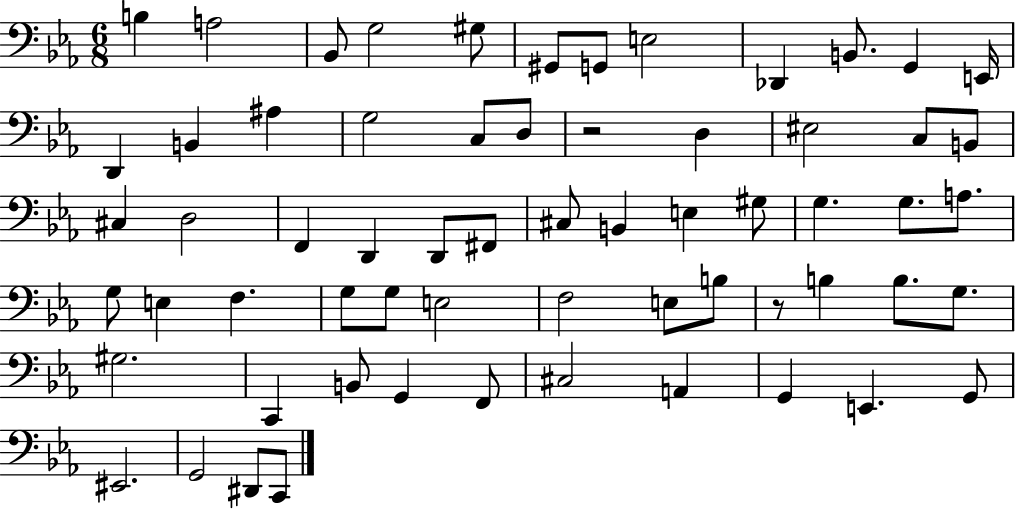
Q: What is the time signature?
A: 6/8